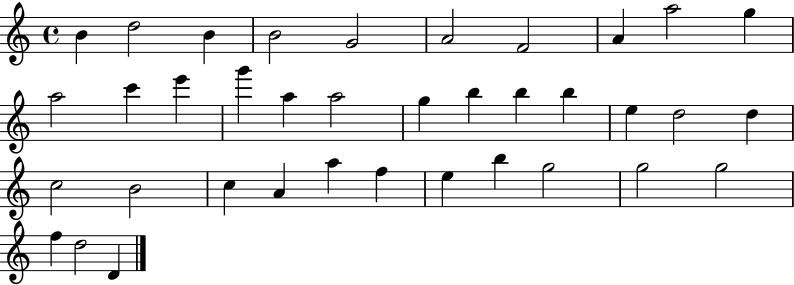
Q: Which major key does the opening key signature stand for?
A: C major